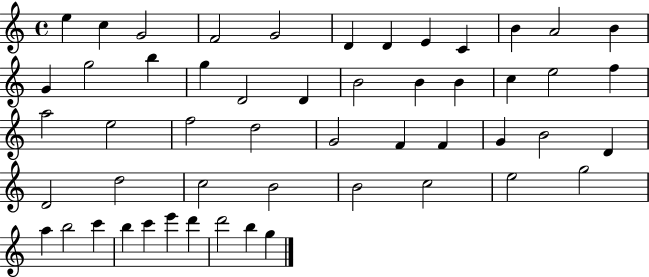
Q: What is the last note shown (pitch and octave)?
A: G5